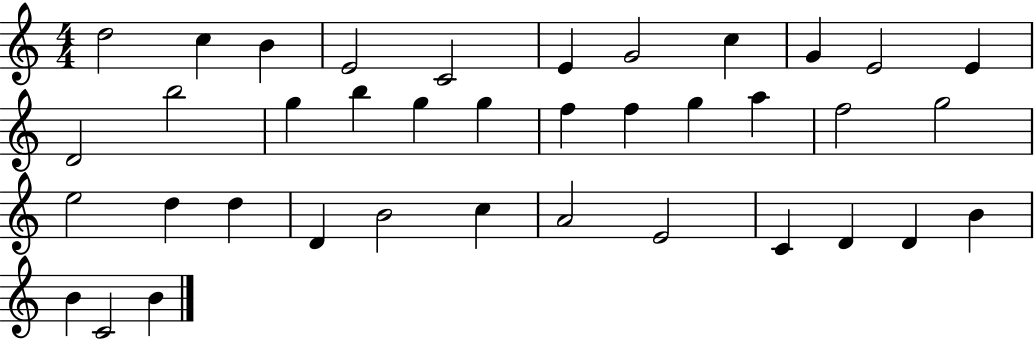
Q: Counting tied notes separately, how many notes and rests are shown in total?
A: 38